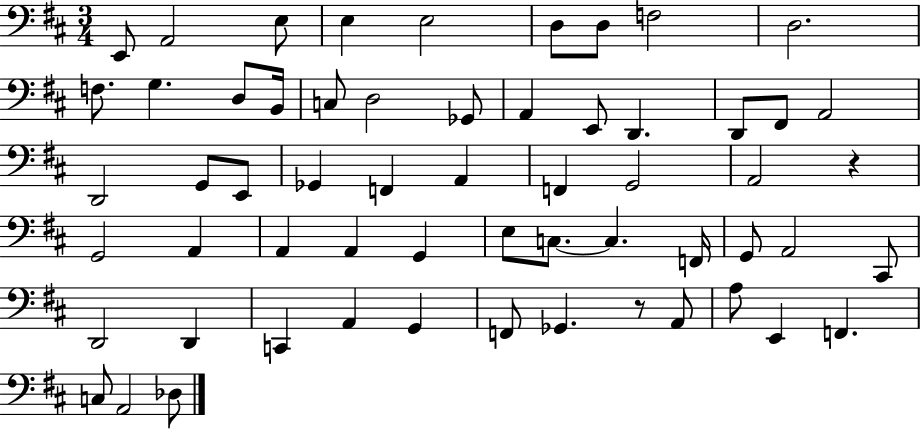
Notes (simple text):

E2/e A2/h E3/e E3/q E3/h D3/e D3/e F3/h D3/h. F3/e. G3/q. D3/e B2/s C3/e D3/h Gb2/e A2/q E2/e D2/q. D2/e F#2/e A2/h D2/h G2/e E2/e Gb2/q F2/q A2/q F2/q G2/h A2/h R/q G2/h A2/q A2/q A2/q G2/q E3/e C3/e. C3/q. F2/s G2/e A2/h C#2/e D2/h D2/q C2/q A2/q G2/q F2/e Gb2/q. R/e A2/e A3/e E2/q F2/q. C3/e A2/h Db3/e